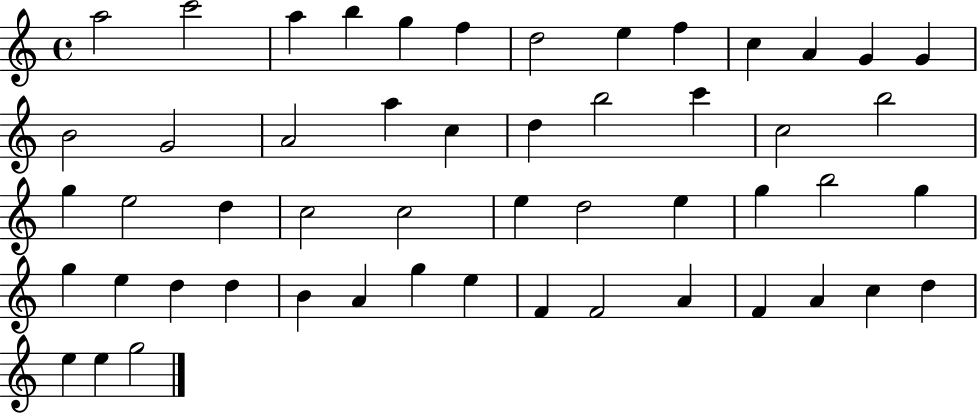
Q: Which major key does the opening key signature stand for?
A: C major